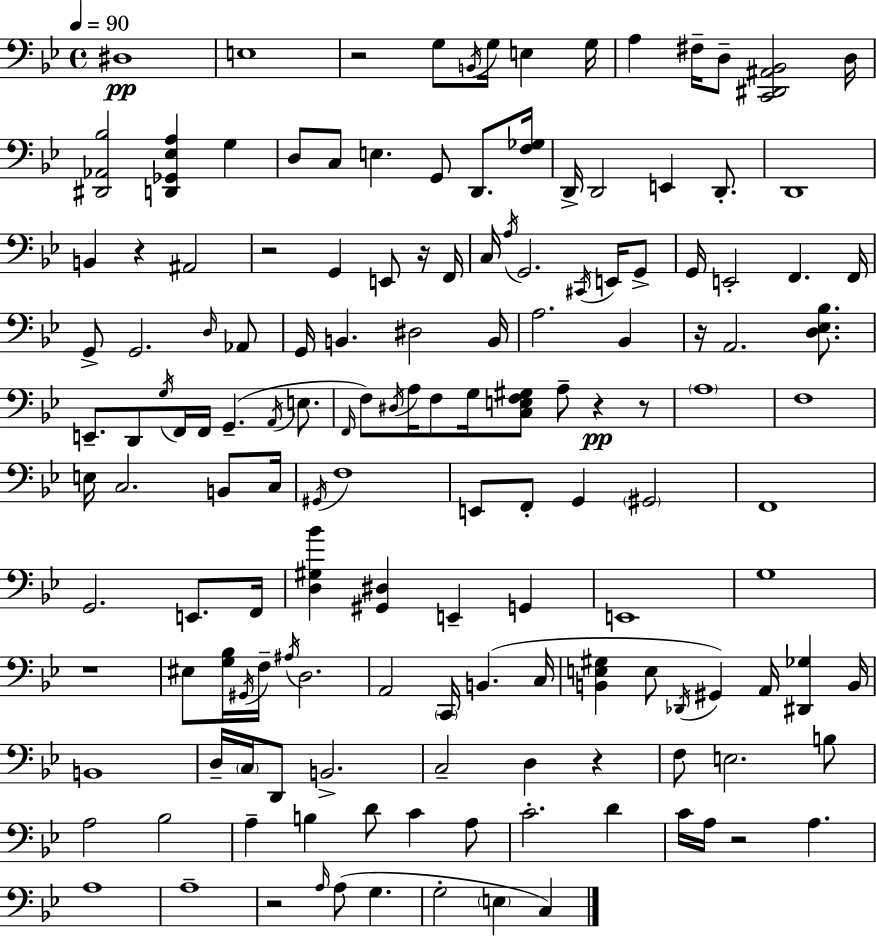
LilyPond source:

{
  \clef bass
  \time 4/4
  \defaultTimeSignature
  \key bes \major
  \tempo 4 = 90
  dis1\pp | e1 | r2 g8 \acciaccatura { b,16 } g16 e4 g16 | a4 fis16-- d8-- <c, dis, ais, bes,>2 d16 | \break <dis, aes, bes>2 <d, ges, ees a>4 g4 | d8 c8 e4. g,8 d,8. <f ges>16 | d,16-> d,2 e,4 d,8.-. | d,1 | \break b,4 r4 ais,2 | r2 g,4 e,8 r16 f,16 | c16 \acciaccatura { a16 } g,2. \acciaccatura { cis,16 } e,16 g,8-> | g,16 e,2-. f,4. f,16 | \break g,8-> g,2. \grace { d16 } aes,8 | g,16 b,4. dis2 b,16 | a2. bes,4 | r16 a,2. <d ees bes>8. | \break e,8.-- d,8 \acciaccatura { g16 } f,16 f,16 g,4.--( \acciaccatura { a,16 } e8. | \grace { f,16 } f8) \acciaccatura { dis16 } a16 f8 g16 <c e f gis>8 a8-- r4\pp r8 | \parenthesize a1 | f1 | \break e16 c2. b,8 c16 | \acciaccatura { gis,16 } f1 | e,8 f,8-. g,4 \parenthesize gis,2 | f,1 | \break g,2. e,8. f,16 | <d gis bes'>4 <gis, dis>4 e,4-- g,4 | e,1 | g1 | \break r1 | eis8 <g bes>16 \acciaccatura { gis,16 } f16-- \acciaccatura { ais16 } d2. | a,2 \parenthesize c,16 b,4.( c16 | <b, e gis>4 e8 \acciaccatura { des,16 }) gis,4 a,16 <dis, ges>4 b,16 | \break b,1 | d16-- \parenthesize c16 d,8 b,2.-> | c2-- d4 r4 | f8 e2. b8 | \break a2 bes2 | a4-- b4 d'8 c'4 a8 | c'2.-. d'4 | c'16 a16 r2 a4. | \break a1 | a1-- | r2 \grace { a16 }( a8 g4. | g2-. \parenthesize e4 c4) | \break \bar "|."
}